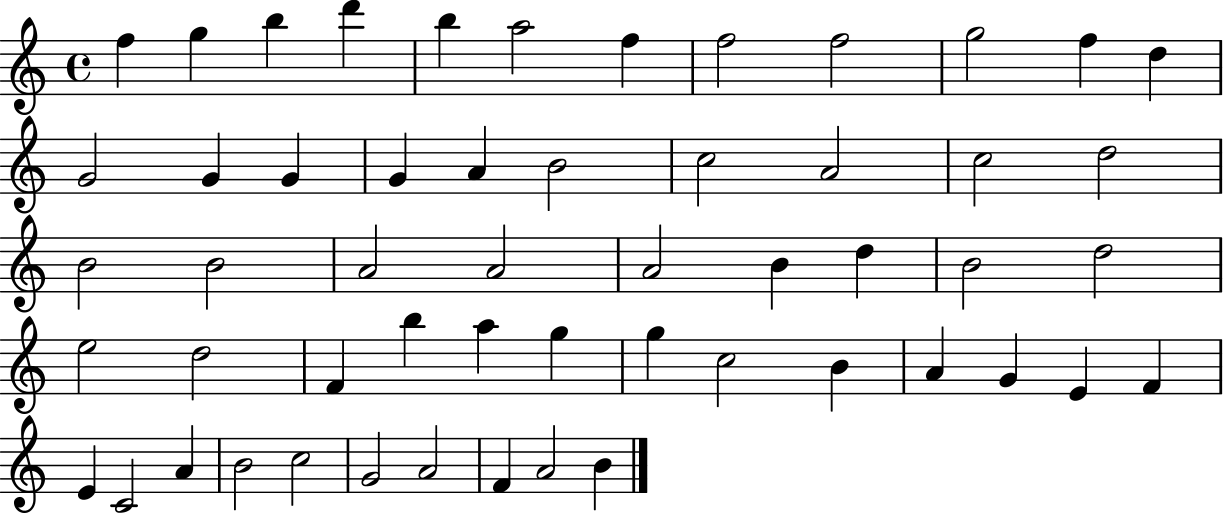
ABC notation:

X:1
T:
M:C
L:1/8
K:C
f2 g2 b2 d'2 | b2 a4 f2 | f4 f4 | g4 f2 d2 |
G4 G2 G2 | G2 A2 B4 | c4 A4 | c4 d4 |
B4 B4 | A4 A4 | A4 B2 d2 | B4 d4 |
e4 d4 | F2 b2 a2 g2 | g2 c4 B2 | A2 G2 E2 F2 |
E2 C4 A2 | B4 c4 | G4 A4 | F2 A4 B2 |]